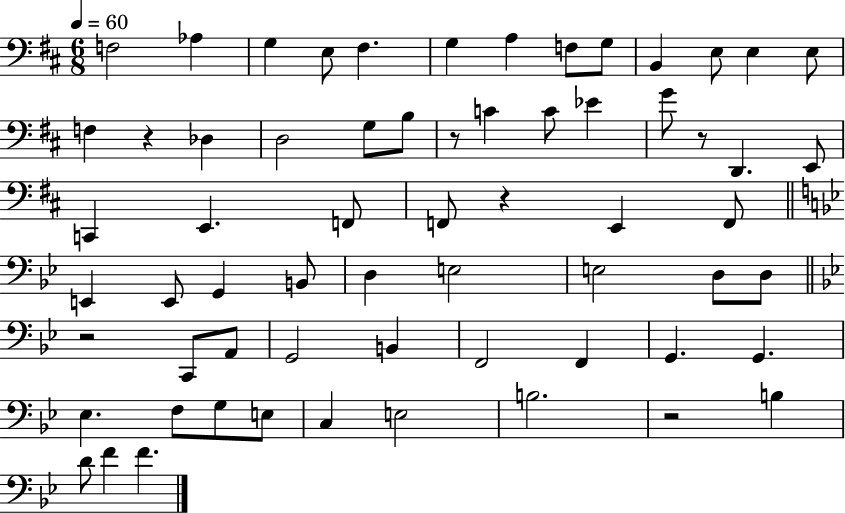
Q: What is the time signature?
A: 6/8